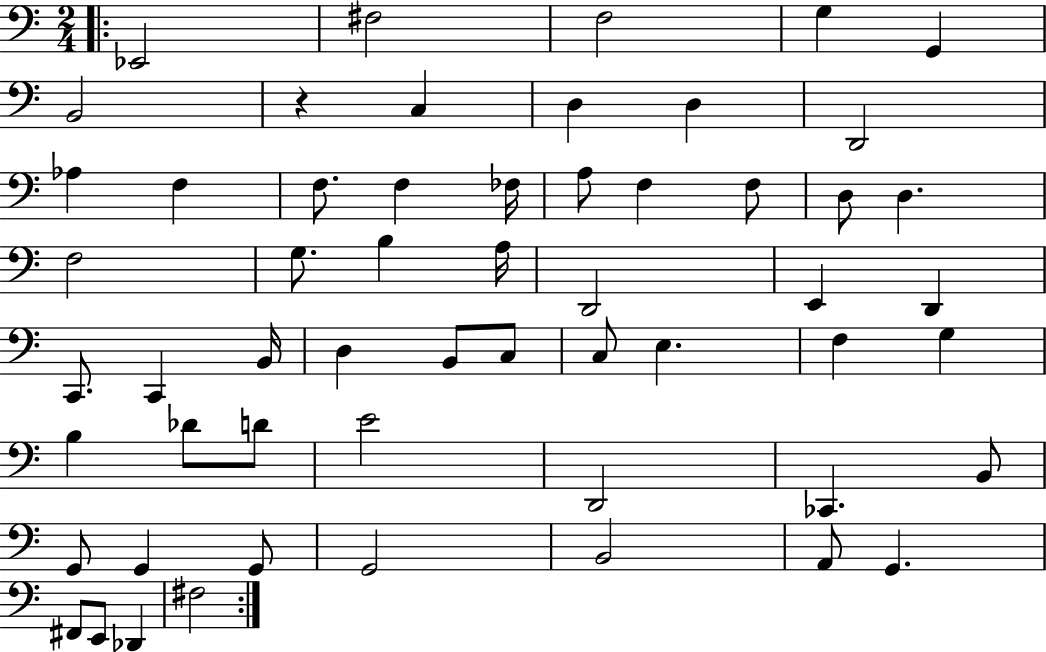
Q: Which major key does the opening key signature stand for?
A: C major